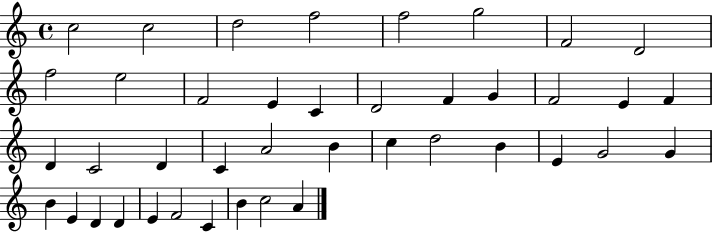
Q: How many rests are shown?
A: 0